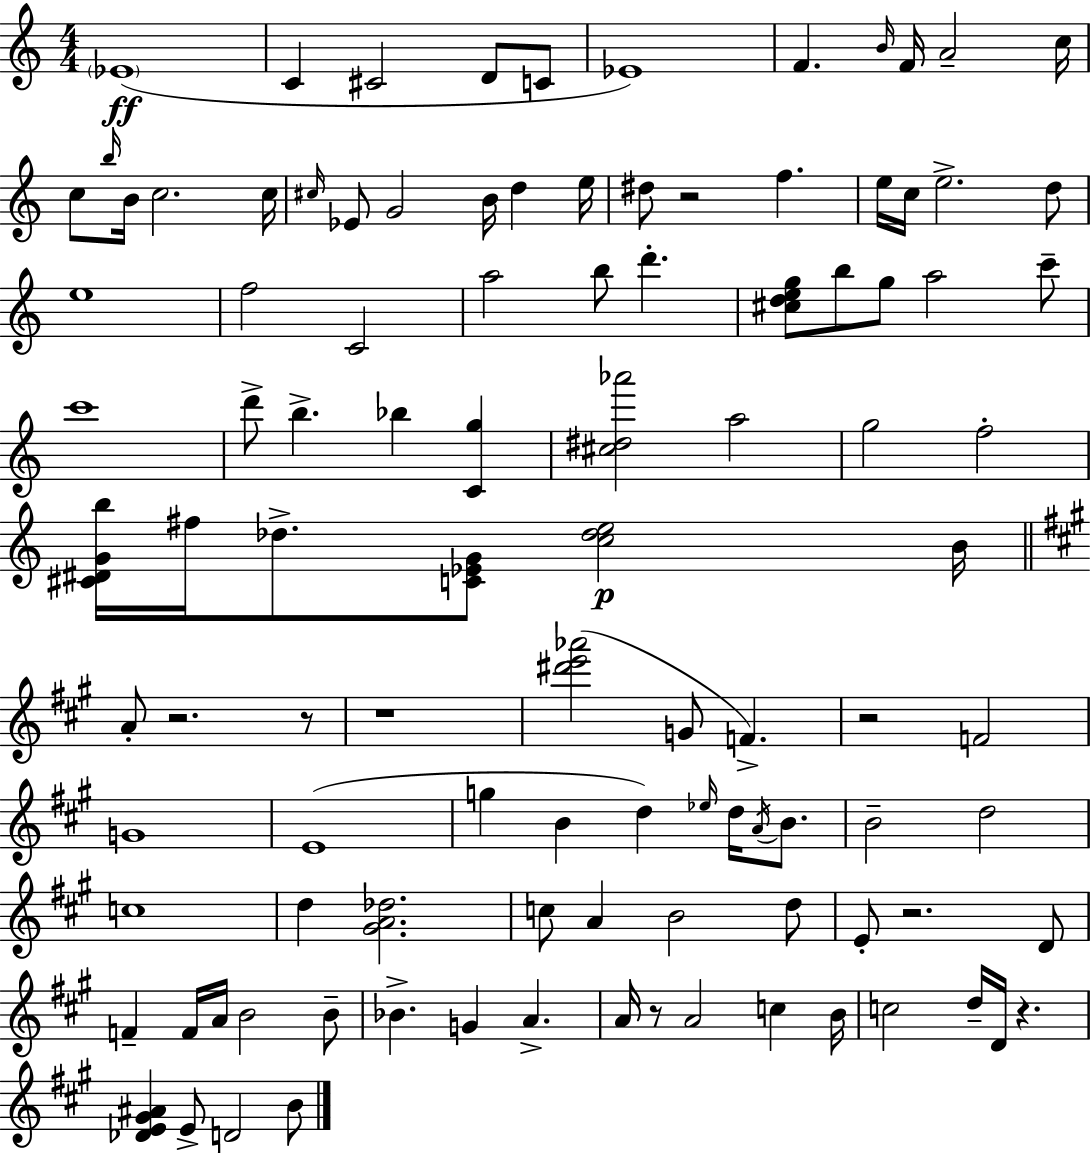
X:1
T:
M:4/4
L:1/8
K:C
(!ff!_E8 | C2 ^C4 D =C | _E8) | F3 {B/2} F/2 !tenuto!A4 c/2 |
c {b/2} B/2 c6 c/2 | {^c/2} _E G4 B/2 d2 =e/2 | ^d z4 f3 | e/2 c/2 !accent!e6 d |
e8 | f4 C4 | a4 b .d'3 | [^cdeg] b g a4 !tenuto!=c' |
c'8 | !accent!d' !accent!b3 _b2 [Cg]2 | [^c^d_a']4 =a4 | g4 .f4 |
[^C^DGb]/2 ^f/2 !accent!_d3/2 [=C_EG] !p![=c_d=e]4 B/2 ||
K:A
.A z6 z | z8 | ([^d'e'_a']4 =G !accent!=F3) | z4 =F4 |
=G8 | (E8 | =g2 B2 d2) {_e/2} d/2 {/A/2} B3/2 | !tenuto!B4 d4 |
=c8 | d2 [GA_d]6 | =c A2 B4 d | .E z6 D |
!tenuto!=F2 =F/2 A/2 B4 !tenuto!B | !accent!_B3 =G2 !accent!A3 | A/2 z A4 =c2 B/2 | =c4 !tenuto!d/2 D/2 z3 |
[_DEG^A]2 !accent!E =D4 B |]